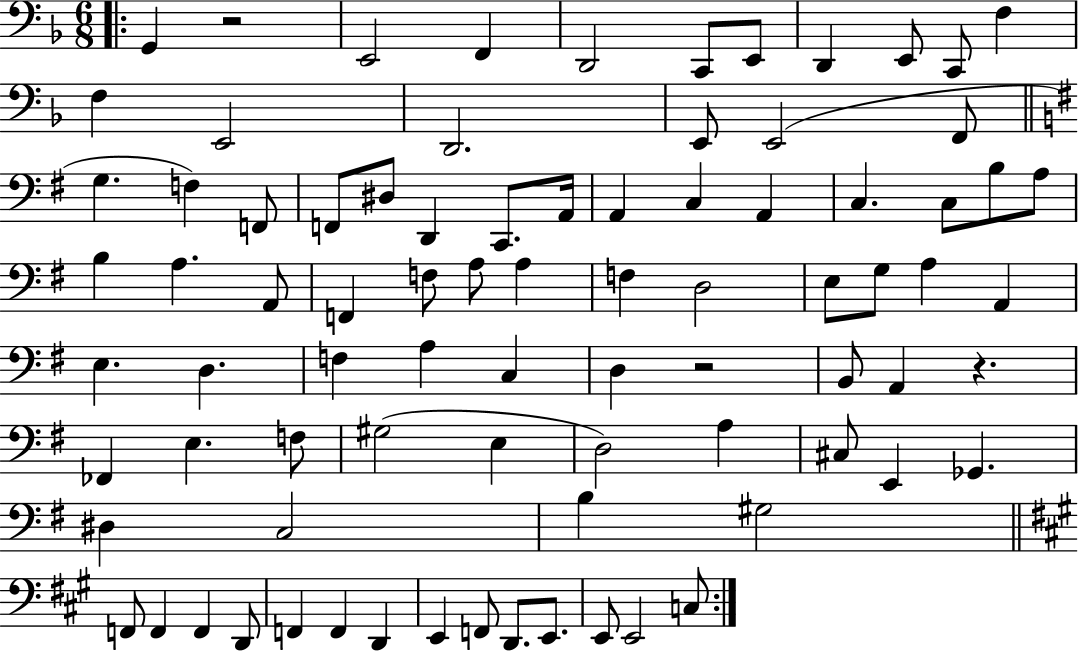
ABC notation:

X:1
T:
M:6/8
L:1/8
K:F clef=bass
|: G,,2 z4 | E,,4 F,,2 | D,,4 C,, E,, | D,,2 E,, C,, F,2 |
F,2 E,,4 | D,,6 | E,, (E,,4 F,, ||
K:G clef=bass
G,3 =F,2) =F,, | =F,, ^D, =D,,2 C,,3/2 A,,/2 | A,,2 C,2 A,,2 | C,3 C, B, A, |
B,2 A,3 A,, | =F,,2 =F, A, A,2 | =F,2 D,4 | E, G, A,2 A,,2 |
E,3 D,3 | =F,2 A,2 C,2 | D,2 z4 | B,, A,,2 z3 |
_F,,2 E,3 =F, | (^G,4 E,2 | D,4) A,2 | ^C, E,,2 _G,,3 |
^D,2 C,4 | B,2 ^G,4 ||
K:A clef=bass
=F,, =F,,2 =F,,2 D,, | =F,,2 =F,,2 D,,2 | E,,2 =F,, D,,3/2 E,,3/2 | E,, E,,4 =C, :|